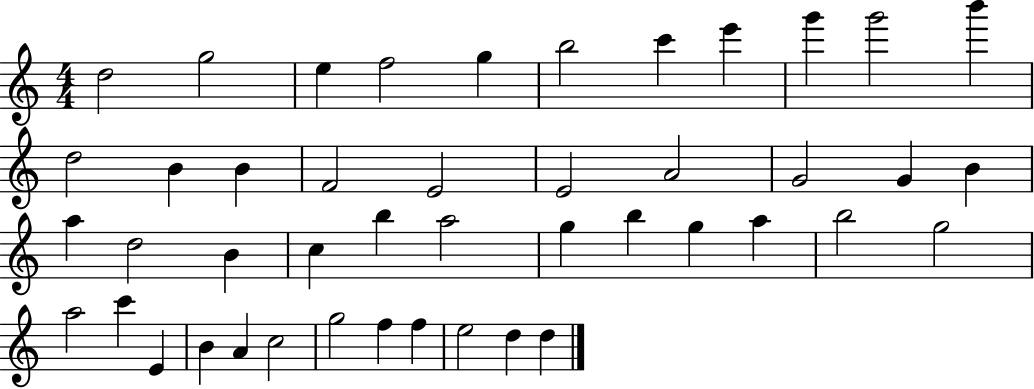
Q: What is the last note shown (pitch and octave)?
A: D5